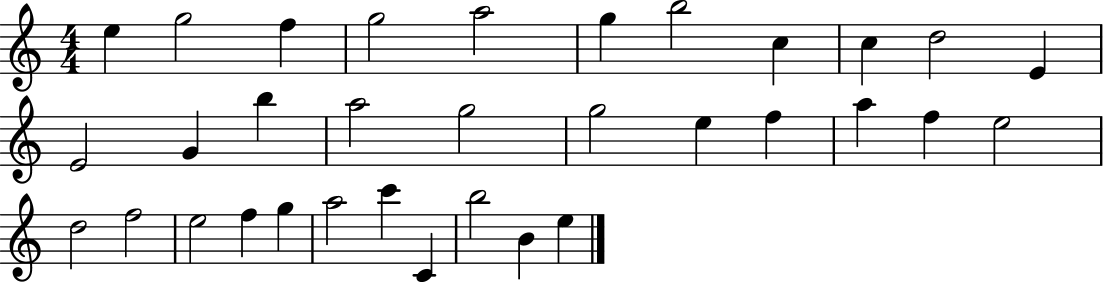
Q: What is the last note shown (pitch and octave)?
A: E5